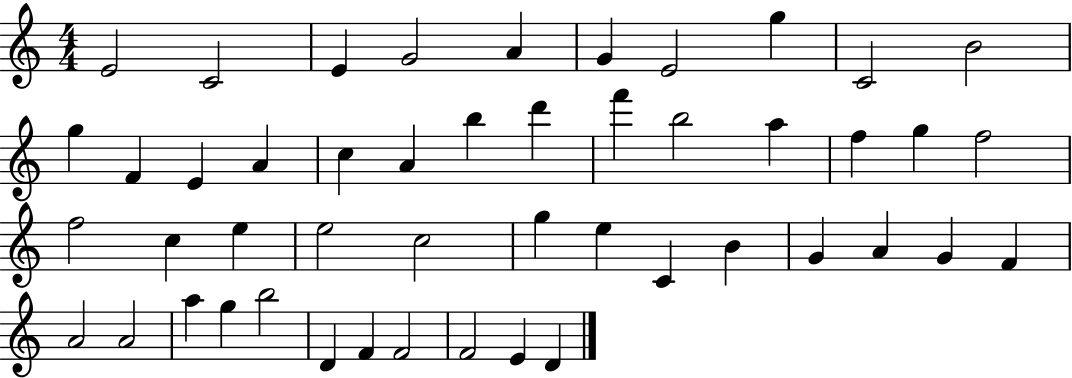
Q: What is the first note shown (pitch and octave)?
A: E4